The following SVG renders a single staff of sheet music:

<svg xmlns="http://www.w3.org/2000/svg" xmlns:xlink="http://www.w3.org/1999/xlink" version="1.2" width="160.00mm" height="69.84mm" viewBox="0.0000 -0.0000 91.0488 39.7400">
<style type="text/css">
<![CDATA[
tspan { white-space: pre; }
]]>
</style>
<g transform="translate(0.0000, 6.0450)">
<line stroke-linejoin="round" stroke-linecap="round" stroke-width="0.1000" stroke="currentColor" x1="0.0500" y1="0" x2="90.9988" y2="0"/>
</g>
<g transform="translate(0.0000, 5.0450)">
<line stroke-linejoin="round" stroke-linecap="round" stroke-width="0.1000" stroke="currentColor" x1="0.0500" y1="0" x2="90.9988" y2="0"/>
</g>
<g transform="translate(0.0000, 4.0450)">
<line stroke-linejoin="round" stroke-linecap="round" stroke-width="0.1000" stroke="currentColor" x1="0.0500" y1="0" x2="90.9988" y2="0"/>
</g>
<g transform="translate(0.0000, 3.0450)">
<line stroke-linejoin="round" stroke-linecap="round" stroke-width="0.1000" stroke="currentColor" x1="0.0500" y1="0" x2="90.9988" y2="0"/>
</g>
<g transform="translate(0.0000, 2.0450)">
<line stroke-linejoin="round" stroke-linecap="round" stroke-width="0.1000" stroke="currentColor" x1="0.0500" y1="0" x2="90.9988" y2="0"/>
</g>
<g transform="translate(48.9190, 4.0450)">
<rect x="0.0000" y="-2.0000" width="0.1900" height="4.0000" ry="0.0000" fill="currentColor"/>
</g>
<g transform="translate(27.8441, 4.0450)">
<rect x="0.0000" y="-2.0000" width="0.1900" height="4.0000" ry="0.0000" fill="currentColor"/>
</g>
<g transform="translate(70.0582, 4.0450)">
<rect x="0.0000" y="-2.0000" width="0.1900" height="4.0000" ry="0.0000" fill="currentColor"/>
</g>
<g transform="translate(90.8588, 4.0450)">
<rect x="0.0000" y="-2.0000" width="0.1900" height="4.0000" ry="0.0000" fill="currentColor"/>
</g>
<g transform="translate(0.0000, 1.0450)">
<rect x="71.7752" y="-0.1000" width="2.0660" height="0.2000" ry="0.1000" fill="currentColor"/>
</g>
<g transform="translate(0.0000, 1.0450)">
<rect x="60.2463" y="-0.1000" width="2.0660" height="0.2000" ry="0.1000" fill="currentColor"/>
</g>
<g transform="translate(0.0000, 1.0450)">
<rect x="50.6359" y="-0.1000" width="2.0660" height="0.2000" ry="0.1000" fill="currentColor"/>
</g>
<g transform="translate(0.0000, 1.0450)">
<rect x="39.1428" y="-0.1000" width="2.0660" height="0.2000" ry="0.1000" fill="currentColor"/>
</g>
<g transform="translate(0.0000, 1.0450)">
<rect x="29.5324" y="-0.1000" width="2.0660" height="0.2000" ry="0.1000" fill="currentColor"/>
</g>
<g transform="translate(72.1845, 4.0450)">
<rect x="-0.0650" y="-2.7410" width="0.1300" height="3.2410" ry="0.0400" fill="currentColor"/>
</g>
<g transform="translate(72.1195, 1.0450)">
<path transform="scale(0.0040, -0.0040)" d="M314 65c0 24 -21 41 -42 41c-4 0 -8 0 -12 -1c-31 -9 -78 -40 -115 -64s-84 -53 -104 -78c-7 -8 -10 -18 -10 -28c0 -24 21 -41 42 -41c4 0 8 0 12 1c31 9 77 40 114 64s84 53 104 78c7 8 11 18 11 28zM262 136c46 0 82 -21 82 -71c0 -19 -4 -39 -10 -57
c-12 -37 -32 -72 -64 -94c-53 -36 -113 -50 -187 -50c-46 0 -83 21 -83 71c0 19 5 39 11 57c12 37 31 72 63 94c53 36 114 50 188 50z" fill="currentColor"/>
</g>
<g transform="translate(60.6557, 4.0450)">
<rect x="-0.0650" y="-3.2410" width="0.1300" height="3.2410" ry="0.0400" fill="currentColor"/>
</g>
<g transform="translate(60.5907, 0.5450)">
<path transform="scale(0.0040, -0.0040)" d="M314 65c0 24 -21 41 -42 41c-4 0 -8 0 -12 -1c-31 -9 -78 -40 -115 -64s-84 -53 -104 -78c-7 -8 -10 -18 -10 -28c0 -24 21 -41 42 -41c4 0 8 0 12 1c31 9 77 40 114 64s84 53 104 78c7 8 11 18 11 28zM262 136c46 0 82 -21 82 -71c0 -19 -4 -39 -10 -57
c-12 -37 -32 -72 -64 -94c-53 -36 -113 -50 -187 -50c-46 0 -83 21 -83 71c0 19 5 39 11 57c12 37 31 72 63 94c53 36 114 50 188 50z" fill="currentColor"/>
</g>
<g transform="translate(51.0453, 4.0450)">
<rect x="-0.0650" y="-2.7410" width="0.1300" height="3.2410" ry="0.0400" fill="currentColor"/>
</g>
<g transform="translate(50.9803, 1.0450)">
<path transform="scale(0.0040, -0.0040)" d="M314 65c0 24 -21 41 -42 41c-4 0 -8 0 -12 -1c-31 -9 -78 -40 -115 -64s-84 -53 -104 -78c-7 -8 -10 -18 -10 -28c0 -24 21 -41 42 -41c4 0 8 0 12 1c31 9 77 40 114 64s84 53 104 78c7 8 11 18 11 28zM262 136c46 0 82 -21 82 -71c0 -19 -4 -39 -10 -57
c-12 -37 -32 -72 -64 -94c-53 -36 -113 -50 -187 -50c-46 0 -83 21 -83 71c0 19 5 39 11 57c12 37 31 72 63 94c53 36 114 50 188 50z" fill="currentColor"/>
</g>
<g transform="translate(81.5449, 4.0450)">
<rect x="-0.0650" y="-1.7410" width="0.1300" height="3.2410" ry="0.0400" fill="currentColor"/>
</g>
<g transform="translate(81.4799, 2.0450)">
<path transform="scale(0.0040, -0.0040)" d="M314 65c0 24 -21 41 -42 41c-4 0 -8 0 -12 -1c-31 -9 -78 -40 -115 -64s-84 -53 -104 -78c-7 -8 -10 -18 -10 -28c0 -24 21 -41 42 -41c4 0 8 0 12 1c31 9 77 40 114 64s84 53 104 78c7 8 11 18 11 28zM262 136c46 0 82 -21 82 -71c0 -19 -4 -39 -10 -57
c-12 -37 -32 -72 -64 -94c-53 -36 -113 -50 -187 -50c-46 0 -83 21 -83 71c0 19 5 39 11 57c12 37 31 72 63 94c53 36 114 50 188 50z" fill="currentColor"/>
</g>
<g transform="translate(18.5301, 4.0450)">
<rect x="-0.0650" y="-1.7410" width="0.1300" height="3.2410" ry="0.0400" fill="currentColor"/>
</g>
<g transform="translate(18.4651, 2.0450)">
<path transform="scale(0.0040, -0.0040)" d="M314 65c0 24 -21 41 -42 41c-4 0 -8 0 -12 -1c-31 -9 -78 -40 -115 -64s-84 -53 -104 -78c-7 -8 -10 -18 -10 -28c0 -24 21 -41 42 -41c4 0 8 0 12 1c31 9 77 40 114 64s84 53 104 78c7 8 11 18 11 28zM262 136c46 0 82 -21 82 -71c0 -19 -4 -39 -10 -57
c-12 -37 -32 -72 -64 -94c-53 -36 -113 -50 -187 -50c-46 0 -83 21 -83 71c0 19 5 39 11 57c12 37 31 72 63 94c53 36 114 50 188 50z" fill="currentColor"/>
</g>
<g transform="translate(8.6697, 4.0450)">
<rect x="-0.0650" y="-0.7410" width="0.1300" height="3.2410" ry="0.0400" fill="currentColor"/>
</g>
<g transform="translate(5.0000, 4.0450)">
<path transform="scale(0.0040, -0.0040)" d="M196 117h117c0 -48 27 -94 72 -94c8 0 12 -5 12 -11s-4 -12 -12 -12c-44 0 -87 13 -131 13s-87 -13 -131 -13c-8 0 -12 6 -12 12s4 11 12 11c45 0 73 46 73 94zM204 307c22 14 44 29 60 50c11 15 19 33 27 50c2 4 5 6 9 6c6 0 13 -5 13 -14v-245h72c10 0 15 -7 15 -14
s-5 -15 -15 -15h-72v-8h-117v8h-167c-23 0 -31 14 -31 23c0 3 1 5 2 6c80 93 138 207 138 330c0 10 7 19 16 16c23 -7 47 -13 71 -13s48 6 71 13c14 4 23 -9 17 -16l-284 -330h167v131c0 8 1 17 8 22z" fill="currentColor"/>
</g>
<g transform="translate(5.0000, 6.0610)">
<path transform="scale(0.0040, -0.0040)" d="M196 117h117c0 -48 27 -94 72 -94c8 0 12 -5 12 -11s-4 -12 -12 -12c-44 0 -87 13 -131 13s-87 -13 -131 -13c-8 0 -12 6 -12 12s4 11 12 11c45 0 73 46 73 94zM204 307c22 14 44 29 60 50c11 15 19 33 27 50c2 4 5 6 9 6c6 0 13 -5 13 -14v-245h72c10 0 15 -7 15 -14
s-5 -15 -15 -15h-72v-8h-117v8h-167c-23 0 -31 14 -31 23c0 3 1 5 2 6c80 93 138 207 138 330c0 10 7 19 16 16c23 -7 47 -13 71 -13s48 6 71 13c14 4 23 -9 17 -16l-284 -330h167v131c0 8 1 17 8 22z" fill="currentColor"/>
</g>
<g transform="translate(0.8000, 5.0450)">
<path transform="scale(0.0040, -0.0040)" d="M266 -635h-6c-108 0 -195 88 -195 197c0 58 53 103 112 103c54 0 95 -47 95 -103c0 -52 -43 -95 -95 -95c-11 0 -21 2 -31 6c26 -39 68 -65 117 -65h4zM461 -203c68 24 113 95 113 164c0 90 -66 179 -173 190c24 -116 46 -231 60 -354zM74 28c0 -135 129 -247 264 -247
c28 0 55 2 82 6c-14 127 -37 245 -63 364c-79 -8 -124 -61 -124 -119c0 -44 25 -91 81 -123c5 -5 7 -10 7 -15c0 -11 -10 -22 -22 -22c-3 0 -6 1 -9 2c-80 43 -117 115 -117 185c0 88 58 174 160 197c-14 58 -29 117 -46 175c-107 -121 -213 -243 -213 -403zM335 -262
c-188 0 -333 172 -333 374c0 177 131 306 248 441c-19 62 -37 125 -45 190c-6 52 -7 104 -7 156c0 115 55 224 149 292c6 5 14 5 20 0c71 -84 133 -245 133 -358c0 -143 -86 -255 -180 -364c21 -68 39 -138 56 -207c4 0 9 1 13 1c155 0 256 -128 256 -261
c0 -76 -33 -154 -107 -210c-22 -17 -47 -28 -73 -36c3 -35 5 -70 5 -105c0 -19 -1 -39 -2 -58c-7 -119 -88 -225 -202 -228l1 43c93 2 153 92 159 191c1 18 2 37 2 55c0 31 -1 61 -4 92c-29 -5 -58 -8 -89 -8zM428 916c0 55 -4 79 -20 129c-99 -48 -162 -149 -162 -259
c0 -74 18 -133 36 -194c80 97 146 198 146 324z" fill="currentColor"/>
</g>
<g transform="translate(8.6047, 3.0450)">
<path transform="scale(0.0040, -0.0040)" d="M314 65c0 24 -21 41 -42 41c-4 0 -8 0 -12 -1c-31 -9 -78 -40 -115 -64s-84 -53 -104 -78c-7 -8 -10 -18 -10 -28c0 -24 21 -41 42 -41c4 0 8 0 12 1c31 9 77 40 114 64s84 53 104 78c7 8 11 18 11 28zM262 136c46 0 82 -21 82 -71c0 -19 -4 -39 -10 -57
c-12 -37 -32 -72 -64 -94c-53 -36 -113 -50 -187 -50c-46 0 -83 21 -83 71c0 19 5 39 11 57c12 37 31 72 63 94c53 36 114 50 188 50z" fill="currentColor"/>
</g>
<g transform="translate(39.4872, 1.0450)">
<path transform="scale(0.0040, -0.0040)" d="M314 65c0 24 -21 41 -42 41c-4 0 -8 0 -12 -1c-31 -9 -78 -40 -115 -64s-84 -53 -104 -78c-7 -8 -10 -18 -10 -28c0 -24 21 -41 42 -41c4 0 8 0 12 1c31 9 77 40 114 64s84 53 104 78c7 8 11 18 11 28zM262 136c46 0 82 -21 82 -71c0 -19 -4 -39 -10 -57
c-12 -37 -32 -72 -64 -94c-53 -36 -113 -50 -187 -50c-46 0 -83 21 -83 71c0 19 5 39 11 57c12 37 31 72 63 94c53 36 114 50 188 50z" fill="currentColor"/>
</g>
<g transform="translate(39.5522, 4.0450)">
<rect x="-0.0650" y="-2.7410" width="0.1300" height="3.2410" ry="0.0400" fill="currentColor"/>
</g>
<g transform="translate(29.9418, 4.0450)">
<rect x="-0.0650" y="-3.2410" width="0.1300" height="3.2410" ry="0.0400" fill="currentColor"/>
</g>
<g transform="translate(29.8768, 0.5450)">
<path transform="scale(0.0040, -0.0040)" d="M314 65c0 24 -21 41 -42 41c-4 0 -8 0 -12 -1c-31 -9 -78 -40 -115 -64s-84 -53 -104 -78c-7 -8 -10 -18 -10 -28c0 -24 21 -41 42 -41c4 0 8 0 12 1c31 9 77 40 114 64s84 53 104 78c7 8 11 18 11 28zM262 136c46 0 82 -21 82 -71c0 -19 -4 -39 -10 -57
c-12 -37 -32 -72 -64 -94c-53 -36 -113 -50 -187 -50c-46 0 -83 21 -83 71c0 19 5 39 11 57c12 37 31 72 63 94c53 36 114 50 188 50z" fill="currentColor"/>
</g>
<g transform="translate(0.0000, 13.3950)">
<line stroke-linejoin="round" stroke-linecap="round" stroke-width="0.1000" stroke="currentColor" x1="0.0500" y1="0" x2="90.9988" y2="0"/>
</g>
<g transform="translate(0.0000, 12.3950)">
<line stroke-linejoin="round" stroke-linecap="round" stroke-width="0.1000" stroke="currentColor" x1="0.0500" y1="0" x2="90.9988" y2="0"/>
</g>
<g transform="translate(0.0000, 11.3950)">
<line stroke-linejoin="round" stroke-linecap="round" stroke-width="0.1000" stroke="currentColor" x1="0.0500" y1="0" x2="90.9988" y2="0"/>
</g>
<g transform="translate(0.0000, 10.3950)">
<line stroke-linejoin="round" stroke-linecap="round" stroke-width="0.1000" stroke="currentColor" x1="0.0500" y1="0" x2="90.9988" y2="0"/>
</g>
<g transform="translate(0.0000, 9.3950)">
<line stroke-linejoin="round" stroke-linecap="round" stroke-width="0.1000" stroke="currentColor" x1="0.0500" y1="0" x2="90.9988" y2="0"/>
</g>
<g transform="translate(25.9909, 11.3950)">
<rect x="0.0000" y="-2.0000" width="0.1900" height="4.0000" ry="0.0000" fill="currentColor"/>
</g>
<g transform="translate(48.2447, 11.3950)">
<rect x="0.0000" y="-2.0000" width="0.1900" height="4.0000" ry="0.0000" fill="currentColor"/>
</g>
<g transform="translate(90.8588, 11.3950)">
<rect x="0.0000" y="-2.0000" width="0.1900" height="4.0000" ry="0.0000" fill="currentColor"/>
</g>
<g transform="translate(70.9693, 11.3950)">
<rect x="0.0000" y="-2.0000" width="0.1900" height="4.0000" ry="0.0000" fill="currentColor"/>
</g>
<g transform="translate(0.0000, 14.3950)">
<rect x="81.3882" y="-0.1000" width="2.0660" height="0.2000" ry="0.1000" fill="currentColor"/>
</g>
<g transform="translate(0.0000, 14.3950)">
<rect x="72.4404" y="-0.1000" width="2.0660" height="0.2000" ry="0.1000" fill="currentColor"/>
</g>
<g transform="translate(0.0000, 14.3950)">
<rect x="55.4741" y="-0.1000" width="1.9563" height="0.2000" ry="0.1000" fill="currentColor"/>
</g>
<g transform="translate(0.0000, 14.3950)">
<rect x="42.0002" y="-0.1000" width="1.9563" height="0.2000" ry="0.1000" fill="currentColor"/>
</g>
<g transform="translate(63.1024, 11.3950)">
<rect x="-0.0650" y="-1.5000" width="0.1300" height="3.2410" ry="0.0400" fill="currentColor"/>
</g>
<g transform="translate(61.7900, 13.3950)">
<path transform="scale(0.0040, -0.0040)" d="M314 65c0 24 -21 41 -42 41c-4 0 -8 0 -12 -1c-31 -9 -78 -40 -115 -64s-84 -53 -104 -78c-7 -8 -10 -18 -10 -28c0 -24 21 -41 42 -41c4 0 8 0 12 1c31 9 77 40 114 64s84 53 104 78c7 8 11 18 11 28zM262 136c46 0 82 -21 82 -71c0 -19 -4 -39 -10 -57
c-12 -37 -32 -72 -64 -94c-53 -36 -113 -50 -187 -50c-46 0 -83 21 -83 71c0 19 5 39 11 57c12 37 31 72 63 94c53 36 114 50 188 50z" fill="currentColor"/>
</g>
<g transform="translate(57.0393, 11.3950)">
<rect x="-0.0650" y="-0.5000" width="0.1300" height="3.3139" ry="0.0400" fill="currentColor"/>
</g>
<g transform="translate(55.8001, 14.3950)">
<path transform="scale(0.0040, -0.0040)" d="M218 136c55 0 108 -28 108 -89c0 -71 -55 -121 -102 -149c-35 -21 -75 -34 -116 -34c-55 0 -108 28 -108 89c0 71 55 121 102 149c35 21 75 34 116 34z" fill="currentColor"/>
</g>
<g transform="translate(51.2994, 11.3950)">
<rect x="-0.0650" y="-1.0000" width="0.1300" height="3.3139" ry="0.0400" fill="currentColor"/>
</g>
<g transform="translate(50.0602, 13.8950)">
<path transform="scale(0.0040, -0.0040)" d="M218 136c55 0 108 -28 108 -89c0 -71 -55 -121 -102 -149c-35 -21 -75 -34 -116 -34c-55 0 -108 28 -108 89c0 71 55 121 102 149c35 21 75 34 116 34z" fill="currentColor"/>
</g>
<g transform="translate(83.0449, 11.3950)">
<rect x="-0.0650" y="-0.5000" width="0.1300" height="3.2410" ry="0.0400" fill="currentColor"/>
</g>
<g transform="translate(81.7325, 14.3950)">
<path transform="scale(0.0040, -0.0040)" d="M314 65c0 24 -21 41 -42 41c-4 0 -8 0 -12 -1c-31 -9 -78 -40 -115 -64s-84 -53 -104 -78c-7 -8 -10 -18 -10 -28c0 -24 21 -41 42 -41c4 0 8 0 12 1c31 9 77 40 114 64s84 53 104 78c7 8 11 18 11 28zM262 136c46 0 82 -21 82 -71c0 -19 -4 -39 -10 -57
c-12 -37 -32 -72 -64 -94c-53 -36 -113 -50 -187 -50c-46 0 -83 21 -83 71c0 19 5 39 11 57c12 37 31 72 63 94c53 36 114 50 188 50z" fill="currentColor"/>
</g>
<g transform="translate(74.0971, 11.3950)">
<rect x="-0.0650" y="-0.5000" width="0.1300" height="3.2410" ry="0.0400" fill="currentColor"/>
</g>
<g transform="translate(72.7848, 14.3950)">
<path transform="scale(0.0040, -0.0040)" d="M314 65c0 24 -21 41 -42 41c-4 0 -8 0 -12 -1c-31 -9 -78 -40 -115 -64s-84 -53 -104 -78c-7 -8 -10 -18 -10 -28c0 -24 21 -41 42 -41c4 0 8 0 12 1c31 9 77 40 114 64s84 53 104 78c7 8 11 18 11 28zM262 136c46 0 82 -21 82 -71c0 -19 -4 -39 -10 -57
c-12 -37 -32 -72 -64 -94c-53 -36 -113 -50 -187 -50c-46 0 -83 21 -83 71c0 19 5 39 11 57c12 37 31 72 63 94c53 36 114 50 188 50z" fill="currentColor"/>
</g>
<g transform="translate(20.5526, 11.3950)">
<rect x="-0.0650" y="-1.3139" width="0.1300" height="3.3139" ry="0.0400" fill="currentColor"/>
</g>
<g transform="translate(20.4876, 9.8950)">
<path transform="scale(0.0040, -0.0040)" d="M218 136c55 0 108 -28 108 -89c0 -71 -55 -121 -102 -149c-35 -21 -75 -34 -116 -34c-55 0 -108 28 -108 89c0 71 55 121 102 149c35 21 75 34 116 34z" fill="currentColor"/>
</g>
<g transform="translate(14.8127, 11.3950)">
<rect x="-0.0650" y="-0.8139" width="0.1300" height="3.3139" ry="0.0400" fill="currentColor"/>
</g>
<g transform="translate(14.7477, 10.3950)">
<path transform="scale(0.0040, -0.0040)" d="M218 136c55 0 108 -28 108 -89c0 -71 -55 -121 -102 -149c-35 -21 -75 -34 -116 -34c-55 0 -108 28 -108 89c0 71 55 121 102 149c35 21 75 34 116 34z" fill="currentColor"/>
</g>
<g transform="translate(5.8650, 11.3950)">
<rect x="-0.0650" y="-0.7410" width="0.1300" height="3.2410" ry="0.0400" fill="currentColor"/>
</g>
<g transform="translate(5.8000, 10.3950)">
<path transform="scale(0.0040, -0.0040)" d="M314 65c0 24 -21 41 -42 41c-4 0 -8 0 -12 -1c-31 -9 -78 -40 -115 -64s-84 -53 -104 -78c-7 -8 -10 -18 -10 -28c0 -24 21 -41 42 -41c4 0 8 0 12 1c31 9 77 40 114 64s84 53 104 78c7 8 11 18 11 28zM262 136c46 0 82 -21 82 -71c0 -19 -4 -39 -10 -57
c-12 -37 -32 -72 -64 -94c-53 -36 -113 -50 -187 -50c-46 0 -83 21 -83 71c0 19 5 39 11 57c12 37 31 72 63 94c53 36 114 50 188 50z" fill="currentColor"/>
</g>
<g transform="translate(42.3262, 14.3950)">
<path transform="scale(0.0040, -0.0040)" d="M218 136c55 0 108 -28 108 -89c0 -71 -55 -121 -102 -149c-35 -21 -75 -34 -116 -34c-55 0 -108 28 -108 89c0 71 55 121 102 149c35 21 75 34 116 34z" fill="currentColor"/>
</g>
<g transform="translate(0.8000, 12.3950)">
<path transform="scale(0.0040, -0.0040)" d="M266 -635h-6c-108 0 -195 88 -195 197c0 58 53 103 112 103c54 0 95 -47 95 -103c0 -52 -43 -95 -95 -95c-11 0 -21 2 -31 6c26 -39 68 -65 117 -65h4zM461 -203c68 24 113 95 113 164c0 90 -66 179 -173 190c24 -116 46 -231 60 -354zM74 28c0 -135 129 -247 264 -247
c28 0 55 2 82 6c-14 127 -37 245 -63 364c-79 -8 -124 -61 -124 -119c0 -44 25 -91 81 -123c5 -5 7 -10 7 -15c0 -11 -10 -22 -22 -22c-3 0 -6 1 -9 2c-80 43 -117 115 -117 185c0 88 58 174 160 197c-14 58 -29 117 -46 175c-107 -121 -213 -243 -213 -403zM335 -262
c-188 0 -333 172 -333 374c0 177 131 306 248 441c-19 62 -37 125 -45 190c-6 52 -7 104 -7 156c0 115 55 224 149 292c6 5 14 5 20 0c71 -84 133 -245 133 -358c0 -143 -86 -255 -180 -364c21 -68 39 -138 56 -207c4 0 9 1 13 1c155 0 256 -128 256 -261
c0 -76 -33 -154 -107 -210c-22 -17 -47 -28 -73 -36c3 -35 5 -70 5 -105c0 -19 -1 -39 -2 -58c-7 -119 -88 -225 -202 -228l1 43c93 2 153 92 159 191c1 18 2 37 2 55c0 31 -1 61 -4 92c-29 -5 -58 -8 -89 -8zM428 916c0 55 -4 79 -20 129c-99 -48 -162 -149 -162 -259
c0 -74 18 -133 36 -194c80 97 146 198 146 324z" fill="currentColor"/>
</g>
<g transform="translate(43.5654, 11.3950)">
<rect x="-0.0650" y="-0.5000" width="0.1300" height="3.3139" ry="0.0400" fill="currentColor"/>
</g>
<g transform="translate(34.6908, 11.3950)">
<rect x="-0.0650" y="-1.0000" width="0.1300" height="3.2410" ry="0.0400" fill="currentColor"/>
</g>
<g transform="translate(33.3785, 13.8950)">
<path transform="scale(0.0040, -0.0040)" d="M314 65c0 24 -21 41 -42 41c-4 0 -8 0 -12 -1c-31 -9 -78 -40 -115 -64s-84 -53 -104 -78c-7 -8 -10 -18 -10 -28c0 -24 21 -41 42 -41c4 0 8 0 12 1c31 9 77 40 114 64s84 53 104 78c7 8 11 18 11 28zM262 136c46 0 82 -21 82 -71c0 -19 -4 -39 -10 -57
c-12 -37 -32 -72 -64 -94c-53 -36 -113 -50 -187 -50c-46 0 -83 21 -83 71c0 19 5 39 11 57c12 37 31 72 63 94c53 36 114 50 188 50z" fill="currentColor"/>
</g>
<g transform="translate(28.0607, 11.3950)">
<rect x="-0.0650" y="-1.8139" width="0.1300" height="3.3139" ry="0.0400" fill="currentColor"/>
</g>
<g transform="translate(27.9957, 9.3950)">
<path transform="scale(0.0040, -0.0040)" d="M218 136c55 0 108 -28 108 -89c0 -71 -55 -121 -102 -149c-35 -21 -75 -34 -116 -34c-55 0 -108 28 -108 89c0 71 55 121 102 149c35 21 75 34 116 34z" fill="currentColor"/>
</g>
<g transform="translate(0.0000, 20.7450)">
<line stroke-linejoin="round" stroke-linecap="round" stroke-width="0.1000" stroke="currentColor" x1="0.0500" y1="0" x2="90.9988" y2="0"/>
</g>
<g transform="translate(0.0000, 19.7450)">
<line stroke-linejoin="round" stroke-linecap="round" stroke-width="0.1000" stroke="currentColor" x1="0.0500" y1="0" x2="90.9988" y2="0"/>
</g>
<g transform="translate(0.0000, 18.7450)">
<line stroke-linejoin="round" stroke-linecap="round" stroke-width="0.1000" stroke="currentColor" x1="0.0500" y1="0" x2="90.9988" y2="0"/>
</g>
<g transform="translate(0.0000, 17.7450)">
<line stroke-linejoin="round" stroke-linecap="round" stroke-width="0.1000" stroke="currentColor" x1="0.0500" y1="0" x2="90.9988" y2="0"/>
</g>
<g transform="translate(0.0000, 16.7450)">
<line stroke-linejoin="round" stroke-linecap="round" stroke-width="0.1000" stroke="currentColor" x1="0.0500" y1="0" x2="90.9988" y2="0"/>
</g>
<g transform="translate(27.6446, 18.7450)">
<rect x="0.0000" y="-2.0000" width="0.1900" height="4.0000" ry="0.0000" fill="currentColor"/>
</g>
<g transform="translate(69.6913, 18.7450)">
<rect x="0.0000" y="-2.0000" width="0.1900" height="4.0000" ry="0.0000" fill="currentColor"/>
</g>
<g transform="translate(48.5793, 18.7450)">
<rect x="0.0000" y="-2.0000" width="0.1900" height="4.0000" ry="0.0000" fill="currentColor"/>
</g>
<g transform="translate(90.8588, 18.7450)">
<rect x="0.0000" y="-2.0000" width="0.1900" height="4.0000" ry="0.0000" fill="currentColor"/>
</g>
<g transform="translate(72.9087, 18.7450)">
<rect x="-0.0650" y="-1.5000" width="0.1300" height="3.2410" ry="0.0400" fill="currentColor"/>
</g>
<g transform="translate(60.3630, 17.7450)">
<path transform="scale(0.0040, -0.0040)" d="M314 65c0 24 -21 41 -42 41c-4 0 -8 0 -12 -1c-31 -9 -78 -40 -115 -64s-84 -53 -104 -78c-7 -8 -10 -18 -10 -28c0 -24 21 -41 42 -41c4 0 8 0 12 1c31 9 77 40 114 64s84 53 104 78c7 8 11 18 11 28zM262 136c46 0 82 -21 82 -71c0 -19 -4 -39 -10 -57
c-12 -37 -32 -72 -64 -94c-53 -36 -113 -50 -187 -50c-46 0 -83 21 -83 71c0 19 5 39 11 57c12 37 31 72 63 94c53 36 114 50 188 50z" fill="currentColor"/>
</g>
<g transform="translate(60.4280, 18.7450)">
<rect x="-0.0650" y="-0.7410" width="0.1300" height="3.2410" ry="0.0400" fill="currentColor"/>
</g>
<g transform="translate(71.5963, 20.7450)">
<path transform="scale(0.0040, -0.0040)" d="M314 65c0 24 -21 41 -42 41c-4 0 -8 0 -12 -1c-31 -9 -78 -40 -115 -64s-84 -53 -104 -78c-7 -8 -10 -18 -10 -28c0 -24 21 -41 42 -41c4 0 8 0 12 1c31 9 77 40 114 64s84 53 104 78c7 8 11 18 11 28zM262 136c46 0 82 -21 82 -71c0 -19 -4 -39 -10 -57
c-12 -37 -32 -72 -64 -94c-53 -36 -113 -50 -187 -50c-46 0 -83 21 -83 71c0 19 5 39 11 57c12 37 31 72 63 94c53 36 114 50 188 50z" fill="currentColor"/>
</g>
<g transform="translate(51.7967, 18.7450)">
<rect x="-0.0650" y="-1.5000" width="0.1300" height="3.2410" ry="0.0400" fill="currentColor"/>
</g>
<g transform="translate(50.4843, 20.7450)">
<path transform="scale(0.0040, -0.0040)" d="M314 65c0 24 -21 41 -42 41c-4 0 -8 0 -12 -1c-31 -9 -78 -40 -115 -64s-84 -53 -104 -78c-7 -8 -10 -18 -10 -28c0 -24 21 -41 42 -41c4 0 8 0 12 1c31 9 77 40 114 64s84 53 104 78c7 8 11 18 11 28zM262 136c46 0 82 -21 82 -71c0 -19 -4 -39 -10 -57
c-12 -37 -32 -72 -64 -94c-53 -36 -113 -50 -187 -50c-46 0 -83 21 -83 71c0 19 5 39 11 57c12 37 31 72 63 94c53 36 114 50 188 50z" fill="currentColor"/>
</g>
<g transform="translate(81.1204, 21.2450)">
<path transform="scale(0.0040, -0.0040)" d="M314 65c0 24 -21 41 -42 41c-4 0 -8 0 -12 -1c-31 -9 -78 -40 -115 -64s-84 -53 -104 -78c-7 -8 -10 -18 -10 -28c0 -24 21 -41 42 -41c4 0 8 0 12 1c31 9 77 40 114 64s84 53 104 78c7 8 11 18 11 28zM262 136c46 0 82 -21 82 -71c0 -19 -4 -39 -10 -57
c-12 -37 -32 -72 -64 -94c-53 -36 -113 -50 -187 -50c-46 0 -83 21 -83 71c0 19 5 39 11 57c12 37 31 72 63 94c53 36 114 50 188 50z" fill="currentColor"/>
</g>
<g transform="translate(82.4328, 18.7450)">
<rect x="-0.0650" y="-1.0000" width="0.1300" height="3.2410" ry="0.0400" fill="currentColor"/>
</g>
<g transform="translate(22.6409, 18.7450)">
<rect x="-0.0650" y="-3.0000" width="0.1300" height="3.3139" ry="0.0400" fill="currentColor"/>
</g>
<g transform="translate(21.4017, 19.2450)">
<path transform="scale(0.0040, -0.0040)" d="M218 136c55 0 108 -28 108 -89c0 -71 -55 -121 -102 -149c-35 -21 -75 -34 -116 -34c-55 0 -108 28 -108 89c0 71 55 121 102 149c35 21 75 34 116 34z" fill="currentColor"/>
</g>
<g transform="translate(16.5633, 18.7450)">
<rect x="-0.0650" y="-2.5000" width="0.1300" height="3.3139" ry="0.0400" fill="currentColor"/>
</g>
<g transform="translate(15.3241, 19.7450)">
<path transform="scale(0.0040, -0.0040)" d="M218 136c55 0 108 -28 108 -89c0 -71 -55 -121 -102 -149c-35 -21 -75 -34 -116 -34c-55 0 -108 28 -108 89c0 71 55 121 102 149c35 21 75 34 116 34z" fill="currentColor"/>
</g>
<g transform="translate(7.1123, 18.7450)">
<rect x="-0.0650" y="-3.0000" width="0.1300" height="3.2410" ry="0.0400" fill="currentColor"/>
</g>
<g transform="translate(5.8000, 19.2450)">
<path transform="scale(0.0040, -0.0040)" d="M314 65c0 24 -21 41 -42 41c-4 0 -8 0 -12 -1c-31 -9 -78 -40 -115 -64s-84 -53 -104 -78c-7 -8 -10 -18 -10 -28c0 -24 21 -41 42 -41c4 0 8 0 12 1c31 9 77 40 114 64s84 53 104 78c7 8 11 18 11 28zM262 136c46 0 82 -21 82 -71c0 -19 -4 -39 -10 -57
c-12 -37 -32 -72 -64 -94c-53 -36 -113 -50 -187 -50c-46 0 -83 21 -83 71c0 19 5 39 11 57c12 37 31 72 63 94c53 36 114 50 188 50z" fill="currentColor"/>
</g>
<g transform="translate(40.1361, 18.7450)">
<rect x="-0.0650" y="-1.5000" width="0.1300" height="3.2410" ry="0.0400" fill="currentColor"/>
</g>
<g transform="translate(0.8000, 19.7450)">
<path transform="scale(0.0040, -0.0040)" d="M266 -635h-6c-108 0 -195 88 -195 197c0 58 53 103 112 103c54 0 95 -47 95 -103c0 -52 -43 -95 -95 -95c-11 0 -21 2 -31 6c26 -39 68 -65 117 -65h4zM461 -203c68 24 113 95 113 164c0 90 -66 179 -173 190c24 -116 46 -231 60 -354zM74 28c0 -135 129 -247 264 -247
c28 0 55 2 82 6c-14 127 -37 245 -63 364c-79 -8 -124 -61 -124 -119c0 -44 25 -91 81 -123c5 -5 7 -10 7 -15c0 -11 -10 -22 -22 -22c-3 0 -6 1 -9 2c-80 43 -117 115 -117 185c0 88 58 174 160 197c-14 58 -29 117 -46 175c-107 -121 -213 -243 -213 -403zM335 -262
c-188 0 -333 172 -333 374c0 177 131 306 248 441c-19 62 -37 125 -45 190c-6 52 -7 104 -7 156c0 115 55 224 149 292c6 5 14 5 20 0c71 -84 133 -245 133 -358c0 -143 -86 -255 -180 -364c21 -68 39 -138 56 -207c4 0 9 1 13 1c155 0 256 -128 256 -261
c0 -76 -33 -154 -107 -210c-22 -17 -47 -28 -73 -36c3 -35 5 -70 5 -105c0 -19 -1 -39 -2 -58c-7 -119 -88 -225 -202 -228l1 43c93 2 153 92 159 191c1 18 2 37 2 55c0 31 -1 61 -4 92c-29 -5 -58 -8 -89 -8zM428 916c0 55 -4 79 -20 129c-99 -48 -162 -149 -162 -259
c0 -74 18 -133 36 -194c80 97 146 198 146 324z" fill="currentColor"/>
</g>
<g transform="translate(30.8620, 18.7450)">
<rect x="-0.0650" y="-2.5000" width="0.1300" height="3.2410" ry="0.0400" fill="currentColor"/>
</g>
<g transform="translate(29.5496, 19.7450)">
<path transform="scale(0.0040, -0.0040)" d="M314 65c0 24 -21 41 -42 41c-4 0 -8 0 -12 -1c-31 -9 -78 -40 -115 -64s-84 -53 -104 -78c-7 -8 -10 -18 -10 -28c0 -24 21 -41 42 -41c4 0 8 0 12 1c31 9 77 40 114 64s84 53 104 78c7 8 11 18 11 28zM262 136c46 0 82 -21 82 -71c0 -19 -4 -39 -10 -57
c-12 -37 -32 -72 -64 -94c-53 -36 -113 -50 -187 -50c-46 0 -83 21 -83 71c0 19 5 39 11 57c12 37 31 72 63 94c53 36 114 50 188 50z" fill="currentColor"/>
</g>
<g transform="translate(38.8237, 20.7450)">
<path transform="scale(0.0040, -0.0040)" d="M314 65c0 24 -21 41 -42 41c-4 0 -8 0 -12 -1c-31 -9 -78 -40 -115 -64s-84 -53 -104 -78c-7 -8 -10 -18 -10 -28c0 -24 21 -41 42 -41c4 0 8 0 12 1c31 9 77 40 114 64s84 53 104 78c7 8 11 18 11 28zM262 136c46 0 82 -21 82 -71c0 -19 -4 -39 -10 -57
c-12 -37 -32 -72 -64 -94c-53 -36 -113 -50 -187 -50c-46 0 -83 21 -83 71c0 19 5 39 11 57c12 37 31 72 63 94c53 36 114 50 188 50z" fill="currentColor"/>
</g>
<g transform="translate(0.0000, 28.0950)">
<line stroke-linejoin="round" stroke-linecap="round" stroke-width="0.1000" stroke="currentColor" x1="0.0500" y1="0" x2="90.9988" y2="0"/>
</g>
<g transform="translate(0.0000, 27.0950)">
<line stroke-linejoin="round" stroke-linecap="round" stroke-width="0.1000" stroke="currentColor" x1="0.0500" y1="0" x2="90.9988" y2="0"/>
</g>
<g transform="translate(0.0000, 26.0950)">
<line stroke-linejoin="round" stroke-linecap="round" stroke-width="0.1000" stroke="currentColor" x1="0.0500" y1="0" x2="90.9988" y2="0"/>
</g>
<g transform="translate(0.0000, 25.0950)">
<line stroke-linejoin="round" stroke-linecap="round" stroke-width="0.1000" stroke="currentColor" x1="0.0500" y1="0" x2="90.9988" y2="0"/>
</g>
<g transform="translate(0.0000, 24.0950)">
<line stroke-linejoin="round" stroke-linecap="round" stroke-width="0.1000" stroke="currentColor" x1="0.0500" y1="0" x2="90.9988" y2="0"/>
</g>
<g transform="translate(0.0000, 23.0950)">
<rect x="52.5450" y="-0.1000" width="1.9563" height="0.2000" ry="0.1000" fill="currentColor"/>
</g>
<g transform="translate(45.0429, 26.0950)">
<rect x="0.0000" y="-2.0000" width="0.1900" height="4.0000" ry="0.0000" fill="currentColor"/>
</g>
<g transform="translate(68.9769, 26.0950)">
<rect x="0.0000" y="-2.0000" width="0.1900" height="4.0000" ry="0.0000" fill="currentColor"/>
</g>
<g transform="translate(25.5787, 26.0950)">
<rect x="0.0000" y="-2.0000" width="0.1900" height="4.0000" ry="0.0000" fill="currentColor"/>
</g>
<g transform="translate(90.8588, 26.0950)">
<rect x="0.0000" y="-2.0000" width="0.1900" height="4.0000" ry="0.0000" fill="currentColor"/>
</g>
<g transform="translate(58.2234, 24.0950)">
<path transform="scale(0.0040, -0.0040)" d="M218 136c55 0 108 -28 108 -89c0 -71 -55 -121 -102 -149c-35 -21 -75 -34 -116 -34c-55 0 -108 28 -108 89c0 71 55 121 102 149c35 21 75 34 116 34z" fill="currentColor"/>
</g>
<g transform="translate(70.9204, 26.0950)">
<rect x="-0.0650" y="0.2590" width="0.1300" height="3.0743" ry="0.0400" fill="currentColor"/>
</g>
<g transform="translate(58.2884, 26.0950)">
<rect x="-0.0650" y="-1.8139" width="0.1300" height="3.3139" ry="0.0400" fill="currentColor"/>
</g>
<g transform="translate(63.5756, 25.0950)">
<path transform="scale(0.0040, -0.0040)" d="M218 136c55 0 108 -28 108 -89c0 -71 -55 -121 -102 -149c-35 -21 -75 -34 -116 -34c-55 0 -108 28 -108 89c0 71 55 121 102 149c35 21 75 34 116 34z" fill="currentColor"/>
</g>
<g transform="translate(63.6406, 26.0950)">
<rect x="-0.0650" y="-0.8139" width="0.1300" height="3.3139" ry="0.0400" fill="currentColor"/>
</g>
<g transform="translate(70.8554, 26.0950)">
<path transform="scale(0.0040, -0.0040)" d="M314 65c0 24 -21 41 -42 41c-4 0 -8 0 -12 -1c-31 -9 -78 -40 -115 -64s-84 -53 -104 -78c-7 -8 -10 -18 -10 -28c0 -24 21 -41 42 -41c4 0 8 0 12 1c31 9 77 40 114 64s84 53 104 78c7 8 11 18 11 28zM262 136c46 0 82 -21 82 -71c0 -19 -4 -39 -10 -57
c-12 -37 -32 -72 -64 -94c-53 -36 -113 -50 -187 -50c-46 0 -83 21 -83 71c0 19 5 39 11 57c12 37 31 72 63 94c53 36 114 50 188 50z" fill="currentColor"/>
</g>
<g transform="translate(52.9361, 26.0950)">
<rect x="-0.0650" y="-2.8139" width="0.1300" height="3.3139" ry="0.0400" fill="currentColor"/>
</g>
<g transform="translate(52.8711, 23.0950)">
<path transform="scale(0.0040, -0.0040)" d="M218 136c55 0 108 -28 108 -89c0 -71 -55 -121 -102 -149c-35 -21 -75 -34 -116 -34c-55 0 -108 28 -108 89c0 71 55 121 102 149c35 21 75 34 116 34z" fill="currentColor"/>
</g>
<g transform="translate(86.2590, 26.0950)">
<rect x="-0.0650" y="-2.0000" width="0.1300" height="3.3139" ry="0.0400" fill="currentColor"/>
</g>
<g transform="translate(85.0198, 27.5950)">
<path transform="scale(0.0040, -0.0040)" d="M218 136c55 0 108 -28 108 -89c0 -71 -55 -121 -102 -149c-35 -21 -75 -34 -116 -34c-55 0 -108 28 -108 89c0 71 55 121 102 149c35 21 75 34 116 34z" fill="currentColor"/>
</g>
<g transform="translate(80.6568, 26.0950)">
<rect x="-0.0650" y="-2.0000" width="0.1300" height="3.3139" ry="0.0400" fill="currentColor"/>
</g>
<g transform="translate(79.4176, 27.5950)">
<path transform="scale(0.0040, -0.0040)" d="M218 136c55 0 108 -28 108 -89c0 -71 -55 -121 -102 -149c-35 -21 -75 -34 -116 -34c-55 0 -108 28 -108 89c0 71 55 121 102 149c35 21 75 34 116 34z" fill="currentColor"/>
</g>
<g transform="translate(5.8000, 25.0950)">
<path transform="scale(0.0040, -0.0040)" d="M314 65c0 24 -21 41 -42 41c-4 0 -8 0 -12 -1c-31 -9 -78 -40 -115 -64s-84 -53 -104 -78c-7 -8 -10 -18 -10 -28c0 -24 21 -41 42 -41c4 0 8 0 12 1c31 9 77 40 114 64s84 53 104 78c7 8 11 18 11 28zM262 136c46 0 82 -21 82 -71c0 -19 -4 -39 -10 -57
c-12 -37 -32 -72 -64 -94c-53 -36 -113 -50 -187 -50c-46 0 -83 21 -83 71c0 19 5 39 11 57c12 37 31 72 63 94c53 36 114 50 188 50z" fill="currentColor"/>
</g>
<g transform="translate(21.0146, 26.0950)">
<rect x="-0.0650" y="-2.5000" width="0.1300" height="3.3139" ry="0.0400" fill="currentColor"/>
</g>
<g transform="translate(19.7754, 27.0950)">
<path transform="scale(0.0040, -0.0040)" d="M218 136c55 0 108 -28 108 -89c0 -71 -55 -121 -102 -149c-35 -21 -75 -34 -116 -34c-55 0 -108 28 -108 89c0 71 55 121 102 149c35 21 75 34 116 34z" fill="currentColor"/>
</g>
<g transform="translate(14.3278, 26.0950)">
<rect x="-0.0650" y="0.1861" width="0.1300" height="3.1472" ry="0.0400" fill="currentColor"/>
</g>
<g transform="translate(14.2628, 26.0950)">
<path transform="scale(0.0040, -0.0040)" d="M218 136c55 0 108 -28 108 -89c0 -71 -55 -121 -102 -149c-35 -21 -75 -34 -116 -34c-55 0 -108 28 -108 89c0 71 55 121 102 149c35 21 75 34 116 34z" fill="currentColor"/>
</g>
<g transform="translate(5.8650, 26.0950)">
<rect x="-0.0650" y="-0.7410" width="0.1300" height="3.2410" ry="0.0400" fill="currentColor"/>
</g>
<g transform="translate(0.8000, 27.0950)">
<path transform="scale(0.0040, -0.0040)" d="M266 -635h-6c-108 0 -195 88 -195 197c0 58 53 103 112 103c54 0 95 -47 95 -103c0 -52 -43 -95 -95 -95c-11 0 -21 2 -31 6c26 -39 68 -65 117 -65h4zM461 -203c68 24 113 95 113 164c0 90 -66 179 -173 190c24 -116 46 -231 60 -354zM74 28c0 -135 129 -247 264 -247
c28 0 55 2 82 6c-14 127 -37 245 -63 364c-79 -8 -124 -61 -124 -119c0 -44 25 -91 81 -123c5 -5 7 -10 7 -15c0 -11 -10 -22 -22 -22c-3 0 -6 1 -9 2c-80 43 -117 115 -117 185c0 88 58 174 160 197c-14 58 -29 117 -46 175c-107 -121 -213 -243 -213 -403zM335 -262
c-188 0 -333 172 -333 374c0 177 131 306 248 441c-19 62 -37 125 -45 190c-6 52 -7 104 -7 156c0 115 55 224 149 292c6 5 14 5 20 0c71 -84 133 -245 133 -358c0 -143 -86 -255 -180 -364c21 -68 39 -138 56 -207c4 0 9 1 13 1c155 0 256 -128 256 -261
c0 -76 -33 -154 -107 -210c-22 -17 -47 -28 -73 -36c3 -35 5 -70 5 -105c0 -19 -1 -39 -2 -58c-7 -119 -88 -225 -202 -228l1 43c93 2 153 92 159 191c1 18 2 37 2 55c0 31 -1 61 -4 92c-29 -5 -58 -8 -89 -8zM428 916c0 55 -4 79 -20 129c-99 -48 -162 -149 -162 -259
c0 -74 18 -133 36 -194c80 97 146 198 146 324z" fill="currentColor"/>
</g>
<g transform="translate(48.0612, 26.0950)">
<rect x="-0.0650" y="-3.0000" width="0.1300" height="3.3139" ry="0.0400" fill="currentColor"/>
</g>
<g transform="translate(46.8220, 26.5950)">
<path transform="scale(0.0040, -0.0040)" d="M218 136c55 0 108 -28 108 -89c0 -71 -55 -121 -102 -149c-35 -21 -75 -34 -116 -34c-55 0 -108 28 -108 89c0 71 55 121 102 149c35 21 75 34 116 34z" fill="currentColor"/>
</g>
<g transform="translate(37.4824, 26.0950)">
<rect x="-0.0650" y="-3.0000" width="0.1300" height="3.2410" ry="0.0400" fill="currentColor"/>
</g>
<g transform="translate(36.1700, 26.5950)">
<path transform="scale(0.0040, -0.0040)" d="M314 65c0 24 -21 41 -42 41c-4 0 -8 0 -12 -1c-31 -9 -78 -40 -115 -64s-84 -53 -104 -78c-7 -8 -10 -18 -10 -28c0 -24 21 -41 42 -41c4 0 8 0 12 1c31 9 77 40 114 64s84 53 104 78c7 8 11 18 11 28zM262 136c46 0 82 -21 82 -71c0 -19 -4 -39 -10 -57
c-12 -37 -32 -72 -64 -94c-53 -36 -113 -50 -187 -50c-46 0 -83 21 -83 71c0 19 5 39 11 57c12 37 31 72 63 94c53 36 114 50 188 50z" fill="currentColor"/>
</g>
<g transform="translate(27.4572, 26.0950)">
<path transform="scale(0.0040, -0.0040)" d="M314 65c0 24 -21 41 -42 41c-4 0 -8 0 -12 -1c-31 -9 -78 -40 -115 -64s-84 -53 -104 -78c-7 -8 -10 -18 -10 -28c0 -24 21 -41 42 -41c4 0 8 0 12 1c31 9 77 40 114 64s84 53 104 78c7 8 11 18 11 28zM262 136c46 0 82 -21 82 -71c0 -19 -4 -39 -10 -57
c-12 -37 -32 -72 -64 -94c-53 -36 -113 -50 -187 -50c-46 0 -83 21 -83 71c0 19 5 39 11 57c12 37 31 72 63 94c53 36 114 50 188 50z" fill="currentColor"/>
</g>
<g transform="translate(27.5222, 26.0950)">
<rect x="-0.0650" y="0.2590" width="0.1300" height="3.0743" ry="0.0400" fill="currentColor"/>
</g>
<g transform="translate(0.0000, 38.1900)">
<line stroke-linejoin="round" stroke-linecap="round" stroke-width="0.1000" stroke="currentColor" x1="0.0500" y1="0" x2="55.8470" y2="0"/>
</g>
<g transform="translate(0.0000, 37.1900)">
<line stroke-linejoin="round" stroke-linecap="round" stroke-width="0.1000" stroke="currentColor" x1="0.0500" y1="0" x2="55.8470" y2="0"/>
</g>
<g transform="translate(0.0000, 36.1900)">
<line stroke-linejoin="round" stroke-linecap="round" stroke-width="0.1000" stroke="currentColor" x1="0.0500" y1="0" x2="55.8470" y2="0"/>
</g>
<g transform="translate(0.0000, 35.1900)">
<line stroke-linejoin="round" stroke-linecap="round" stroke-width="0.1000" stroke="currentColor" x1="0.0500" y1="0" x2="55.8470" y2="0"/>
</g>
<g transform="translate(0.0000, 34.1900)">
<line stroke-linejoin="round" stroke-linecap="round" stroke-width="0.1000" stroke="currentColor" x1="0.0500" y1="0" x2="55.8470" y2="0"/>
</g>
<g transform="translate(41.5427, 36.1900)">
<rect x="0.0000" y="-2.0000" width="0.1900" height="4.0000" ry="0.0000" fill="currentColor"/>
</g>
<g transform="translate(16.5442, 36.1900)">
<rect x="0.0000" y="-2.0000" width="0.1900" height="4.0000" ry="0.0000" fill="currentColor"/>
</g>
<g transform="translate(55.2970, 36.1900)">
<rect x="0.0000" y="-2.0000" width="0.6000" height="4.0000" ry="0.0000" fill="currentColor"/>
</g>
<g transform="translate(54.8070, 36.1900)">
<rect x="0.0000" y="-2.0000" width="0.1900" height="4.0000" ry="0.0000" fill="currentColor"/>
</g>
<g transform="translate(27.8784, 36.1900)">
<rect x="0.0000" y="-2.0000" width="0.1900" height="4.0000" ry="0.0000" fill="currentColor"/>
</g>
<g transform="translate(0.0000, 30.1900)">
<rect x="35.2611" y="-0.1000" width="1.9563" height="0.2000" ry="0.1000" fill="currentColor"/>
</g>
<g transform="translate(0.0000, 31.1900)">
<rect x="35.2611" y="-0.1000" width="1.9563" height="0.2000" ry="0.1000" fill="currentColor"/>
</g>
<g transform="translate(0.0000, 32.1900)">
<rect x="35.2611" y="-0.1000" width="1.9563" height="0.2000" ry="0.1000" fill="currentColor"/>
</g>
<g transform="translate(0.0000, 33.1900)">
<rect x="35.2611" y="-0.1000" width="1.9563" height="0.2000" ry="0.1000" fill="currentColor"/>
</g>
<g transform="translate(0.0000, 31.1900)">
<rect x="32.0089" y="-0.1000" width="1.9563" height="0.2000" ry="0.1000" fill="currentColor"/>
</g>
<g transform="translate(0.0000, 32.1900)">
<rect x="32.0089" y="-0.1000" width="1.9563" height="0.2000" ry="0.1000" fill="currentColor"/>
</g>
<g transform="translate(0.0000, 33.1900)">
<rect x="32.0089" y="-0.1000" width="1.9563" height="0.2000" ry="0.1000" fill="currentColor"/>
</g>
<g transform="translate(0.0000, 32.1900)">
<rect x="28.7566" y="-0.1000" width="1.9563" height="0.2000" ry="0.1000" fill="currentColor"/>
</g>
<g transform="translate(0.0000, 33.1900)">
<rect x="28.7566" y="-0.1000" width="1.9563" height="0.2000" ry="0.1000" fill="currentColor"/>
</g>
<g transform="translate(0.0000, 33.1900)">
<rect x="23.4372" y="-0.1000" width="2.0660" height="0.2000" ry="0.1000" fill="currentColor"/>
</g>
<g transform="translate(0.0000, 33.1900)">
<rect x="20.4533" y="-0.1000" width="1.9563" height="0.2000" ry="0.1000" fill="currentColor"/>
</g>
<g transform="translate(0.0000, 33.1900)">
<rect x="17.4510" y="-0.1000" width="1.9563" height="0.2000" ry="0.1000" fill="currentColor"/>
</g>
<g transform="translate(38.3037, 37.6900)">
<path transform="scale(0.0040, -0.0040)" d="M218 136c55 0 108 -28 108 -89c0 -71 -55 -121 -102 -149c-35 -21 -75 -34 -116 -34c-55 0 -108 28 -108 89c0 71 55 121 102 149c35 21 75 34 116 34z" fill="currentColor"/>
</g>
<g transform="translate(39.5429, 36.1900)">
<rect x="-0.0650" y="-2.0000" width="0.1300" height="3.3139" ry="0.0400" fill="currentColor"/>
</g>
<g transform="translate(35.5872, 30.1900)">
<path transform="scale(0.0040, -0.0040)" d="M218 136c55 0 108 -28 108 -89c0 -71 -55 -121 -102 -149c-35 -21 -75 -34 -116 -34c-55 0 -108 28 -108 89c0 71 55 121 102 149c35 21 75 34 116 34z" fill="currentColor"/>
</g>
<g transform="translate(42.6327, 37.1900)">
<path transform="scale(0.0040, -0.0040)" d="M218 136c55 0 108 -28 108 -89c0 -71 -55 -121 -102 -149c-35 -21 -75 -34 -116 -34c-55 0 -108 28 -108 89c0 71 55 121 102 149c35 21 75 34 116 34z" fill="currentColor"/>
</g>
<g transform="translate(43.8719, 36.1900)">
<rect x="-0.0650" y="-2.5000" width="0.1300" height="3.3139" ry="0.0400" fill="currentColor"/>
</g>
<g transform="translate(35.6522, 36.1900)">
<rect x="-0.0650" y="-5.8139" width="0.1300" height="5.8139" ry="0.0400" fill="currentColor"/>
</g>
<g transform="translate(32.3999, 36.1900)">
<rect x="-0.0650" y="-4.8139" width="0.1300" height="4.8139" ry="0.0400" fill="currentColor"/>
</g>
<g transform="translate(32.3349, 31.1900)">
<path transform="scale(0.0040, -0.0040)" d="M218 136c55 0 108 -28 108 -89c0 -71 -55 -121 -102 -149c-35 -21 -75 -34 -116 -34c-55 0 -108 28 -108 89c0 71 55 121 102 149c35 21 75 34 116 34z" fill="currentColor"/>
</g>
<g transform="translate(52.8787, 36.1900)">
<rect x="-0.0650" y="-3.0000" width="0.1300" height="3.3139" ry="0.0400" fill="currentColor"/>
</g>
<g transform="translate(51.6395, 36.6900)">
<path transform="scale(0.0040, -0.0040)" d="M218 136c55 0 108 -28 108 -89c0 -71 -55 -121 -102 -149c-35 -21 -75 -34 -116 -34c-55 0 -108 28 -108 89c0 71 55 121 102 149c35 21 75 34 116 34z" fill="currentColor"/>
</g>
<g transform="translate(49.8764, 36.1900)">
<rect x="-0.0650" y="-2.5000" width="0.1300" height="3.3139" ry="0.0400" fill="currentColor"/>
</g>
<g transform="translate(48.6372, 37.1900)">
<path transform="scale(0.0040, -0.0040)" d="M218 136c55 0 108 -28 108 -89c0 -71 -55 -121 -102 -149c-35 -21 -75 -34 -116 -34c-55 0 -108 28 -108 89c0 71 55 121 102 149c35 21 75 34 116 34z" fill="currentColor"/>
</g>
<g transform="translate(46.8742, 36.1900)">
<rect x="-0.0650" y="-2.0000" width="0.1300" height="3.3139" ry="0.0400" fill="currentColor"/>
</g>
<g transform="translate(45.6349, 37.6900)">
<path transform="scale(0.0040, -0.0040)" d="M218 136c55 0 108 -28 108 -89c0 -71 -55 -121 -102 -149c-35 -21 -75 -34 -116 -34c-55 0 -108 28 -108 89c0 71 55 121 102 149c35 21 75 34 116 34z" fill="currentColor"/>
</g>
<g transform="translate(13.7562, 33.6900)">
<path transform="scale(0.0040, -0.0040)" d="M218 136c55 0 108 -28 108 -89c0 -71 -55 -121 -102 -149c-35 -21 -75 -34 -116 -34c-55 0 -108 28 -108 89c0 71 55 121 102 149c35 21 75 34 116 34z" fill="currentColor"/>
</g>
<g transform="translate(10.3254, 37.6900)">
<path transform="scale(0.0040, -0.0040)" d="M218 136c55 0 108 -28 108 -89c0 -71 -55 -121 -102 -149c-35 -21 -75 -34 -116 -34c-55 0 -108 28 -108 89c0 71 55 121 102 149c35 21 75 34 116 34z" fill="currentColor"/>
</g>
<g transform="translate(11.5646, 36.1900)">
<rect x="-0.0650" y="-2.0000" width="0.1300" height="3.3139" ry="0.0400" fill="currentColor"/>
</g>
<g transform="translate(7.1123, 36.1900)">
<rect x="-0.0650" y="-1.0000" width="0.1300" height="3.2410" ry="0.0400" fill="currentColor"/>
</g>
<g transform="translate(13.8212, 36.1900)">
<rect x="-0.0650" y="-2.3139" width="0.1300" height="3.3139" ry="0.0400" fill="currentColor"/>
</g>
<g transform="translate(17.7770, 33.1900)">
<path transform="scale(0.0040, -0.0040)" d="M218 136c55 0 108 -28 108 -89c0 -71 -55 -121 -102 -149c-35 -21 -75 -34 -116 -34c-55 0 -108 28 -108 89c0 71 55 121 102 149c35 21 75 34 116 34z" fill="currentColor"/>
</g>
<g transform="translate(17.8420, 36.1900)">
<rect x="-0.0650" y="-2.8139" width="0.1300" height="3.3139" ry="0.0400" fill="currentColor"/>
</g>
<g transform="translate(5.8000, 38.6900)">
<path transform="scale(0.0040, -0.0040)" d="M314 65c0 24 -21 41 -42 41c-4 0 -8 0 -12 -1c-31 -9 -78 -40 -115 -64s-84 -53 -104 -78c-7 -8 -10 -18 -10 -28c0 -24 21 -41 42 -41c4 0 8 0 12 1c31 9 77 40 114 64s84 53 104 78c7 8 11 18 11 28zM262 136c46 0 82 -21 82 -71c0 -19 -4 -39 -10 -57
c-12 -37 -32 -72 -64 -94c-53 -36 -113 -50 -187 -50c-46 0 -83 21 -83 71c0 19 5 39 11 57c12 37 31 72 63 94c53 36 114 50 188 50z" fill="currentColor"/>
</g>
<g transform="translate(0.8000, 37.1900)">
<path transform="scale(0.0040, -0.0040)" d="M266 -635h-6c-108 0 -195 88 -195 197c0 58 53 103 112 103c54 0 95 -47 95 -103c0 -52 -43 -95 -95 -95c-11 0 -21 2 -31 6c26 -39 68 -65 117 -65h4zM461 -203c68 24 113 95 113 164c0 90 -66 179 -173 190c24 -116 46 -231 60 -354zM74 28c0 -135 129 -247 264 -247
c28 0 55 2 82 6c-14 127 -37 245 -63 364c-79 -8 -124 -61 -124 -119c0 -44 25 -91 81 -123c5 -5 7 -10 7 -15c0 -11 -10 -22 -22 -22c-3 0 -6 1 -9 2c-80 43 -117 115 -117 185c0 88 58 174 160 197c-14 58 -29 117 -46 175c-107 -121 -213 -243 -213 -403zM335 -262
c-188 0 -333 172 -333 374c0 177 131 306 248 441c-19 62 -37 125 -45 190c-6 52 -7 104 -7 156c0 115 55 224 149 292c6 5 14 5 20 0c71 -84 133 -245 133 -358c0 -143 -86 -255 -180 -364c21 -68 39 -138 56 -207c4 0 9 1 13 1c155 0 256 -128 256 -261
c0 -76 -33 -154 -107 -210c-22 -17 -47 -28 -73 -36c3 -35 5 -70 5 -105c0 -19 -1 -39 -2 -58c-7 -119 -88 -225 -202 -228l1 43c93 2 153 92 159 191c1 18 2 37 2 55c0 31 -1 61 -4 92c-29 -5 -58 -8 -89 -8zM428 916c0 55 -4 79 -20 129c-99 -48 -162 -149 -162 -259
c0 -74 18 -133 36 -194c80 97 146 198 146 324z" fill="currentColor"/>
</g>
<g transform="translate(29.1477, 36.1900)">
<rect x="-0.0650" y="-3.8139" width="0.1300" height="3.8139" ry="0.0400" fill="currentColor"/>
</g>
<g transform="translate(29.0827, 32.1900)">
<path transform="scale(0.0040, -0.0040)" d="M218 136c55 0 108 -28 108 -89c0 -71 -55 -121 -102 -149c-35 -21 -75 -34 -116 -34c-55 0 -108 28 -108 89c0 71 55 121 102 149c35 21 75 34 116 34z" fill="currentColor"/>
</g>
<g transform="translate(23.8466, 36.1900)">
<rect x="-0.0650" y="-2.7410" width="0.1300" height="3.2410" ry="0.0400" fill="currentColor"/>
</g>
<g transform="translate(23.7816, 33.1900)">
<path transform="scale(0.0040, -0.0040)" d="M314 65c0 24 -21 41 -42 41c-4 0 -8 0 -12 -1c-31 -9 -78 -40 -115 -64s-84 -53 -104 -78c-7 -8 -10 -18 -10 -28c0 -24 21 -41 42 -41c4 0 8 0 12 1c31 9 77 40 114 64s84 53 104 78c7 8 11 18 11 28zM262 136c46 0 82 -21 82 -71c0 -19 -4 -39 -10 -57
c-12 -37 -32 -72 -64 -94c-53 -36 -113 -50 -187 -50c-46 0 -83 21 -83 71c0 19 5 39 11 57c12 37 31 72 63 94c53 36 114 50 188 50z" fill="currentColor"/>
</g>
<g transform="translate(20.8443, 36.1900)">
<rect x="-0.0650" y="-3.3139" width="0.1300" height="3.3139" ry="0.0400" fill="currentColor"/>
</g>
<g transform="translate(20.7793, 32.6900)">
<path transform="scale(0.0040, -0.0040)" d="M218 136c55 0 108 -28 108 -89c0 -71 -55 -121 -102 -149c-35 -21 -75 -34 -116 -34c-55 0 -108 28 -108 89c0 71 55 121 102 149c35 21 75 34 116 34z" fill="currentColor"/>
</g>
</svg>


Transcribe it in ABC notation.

X:1
T:
M:4/4
L:1/8
K:C
d4 f4 | b4 a4 | a4 b4 | a4 f4 |
d4 d2 e2 | f2 D4 C2 | D2 C2 E4 | C4 C4 |
A4 G2 A2 | G4 E4 | E4 d4 | E4 D4 |
d4 B2 G2 | B4 A4 | A2 a2 f2 d2 | B4 F2 F2 |
D4 F2 g2 | a2 b2 a4 | c'2 e'2 g'2 F2 | G2 F2 G2 A2 |]